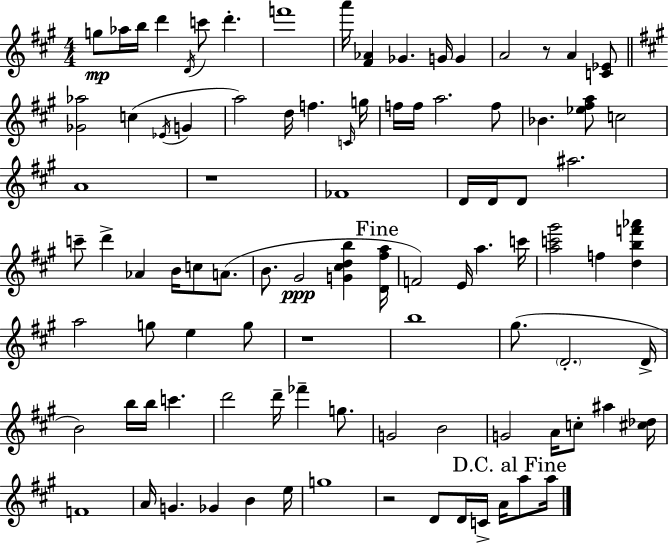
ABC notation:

X:1
T:
M:4/4
L:1/8
K:A
!mp!=g _a/2 b/2 d'2 {/D/2} =c' .d'3 | =f'8 | a'/2 [F_A]2 _G3 =G/2 =G2 | A4 z A2 [=C_E] ||
K:A
[_G_a]4 (=c2 {/_E/2} =G2 | a4) d/2 =f3 {=C/2} =g/2 | =f/2 =f/2 a6 =f | _B3 [_efa] =c4 |
A8 | z8 | _F8 | D/2 D/2 D ^a6 |
!tenuto!=c' !accent!d'2 _A2 B/2 =c (=A3/2 | B3/2 !ppp!G4 [=Gcdb]2 [Dfa]/2 "^Fine"| =F4) E/2 a3 =c'/2 | [a=c'g']4 =f2 [db=f'_a']2 |
a4 =g e2 =g | z8 | b8 | (g3/2 .D6 !accent!D/2 |
B4) b/2 b/2 =c'3 | d'4 !tenuto!d'/2 !tenuto!_f'2 =g3/2 | =G4 B4 | =G4 A/2 .=c ^a2 [^c_d]/2 |
=F8 | A/2 =G3 _G2 B2 e/2 | =g8 | z4 D D/2 !accent!=C/2 A/2 a a/2 "^D.C. al Fine"|]